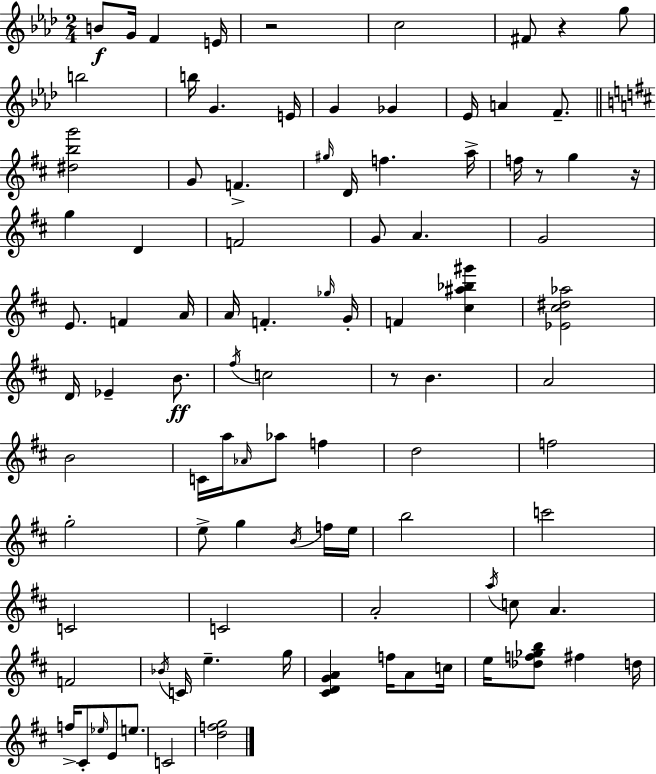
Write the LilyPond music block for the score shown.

{
  \clef treble
  \numericTimeSignature
  \time 2/4
  \key aes \major
  b'8\f g'16 f'4 e'16 | r2 | c''2 | fis'8 r4 g''8 | \break b''2 | b''16 g'4. e'16 | g'4 ges'4 | ees'16 a'4 f'8.-- | \break \bar "||" \break \key d \major <dis'' b'' g'''>2 | g'8 f'4.-> | \grace { gis''16 } d'16 f''4. a''16-> | f''16 r8 g''4 r16 | \break g''4 d'4 | f'2 | g'8 a'4. | g'2 | \break e'8. f'4 a'16 | a'16 f'4.-. \grace { ges''16 } g'16-. | f'4 <cis'' ais'' bes'' gis'''>4 | <ees' cis'' dis'' aes''>2 | \break d'16 ees'4-- b'8.\ff | \acciaccatura { fis''16 } c''2 | r8 b'4. | a'2 | \break b'2 | c'16 a''16 \grace { aes'16 } aes''8 f''4 | d''2 | f''2 | \break g''2-. | e''8-> g''4 \acciaccatura { b'16 } f''16 e''16 | b''2 | c'''2 | \break c'2 | c'2 | a'2-. | \acciaccatura { a''16 } c''8 a'4. | \break f'2 | \acciaccatura { bes'16 } c'16 e''4.-- g''16 | <cis' d' g' a'>4 f''16 a'8 c''16 | e''16 <des'' f'' ges'' b''>8 fis''4 d''16 | \break f''16-> cis'8-. \grace { ees''16 } e'8 e''8. | c'2 | <d'' f'' g''>2 | \bar "|."
}